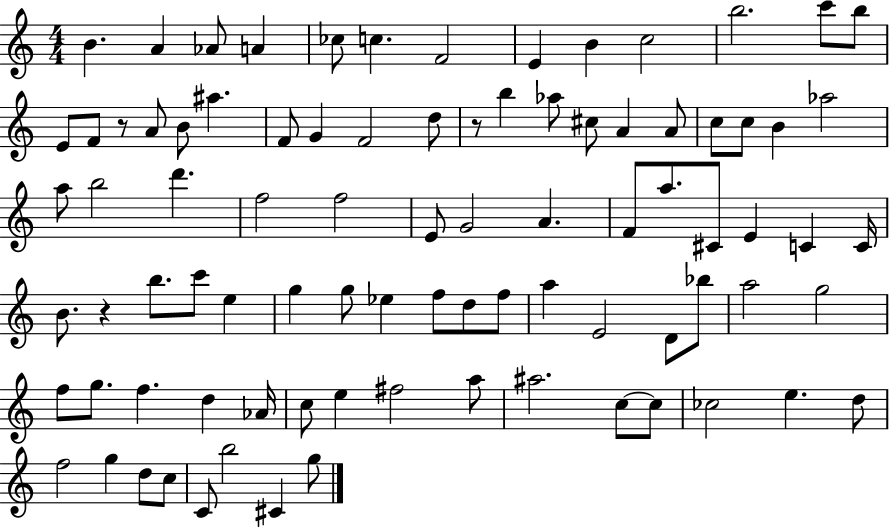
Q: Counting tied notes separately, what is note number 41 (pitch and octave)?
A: A5